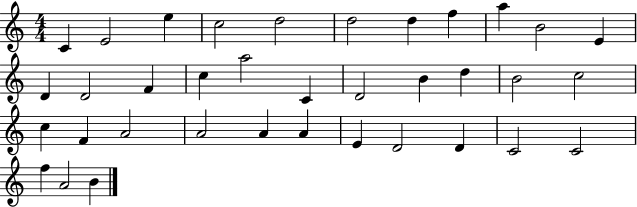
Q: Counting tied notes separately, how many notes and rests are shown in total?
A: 36